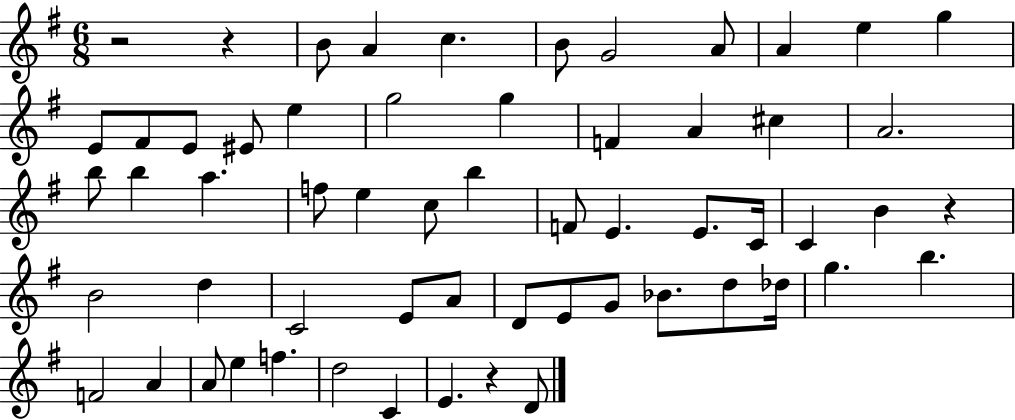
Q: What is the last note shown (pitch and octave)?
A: D4